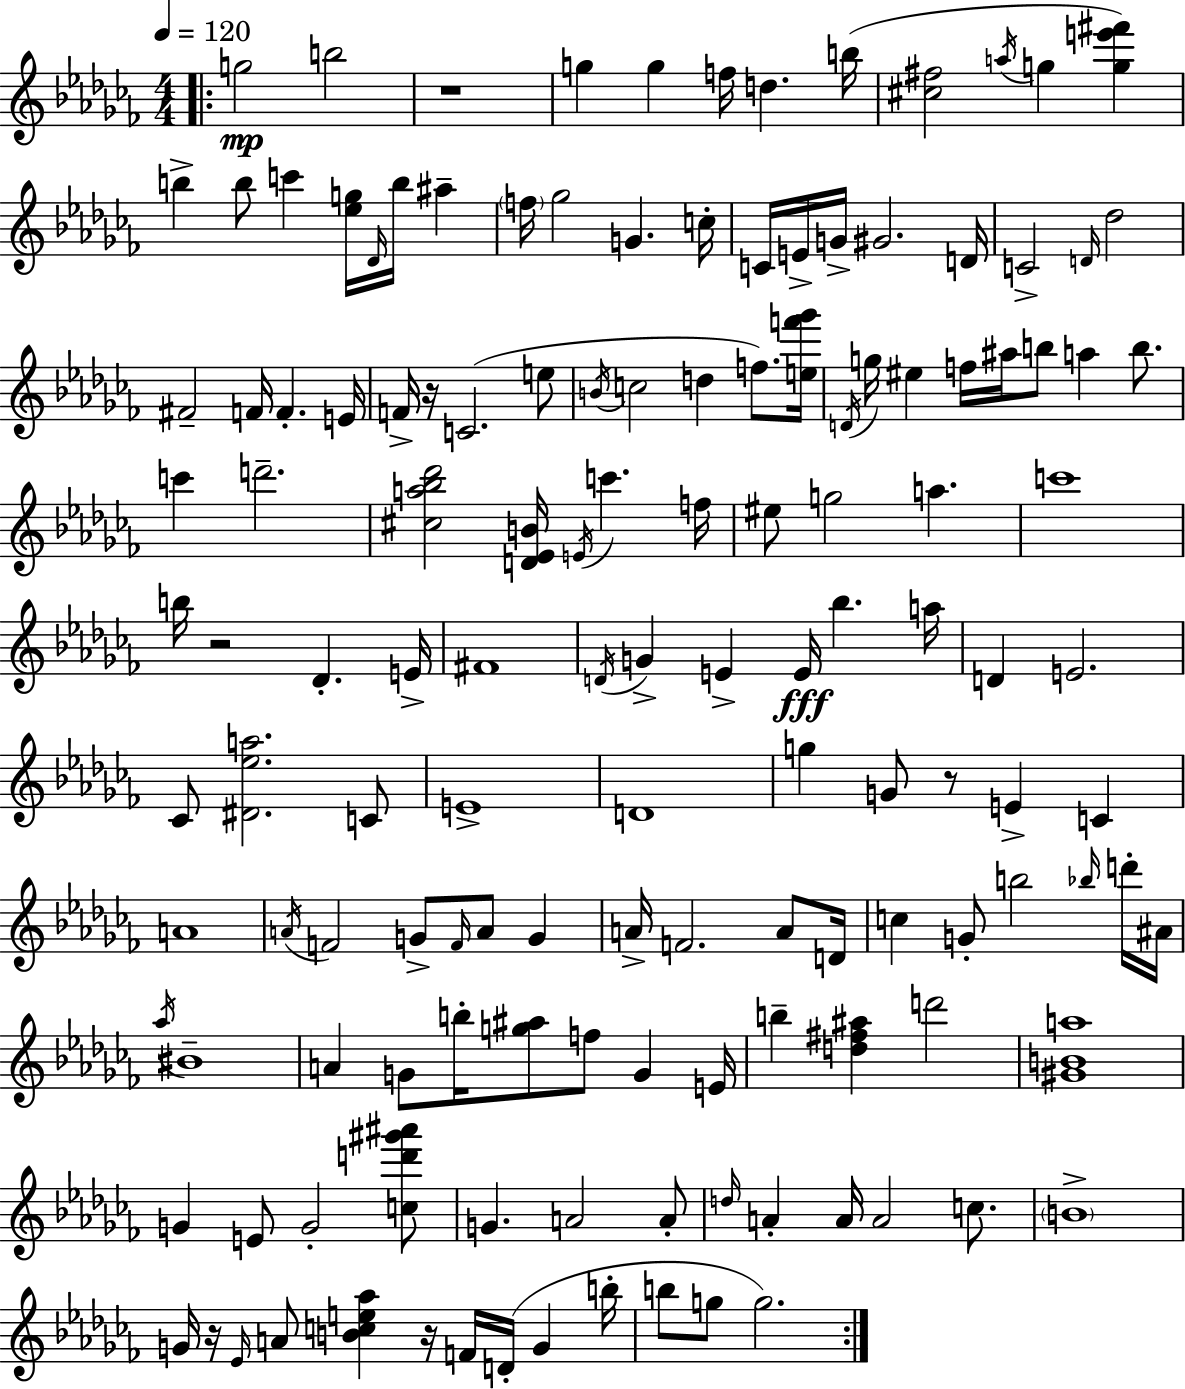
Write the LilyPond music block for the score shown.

{
  \clef treble
  \numericTimeSignature
  \time 4/4
  \key aes \minor
  \tempo 4 = 120
  \repeat volta 2 { \bar ".|:" g''2\mp b''2 | r1 | g''4 g''4 f''16 d''4. b''16( | <cis'' fis''>2 \acciaccatura { a''16 } g''4 <g'' e''' fis'''>4) | \break b''4-> b''8 c'''4 <ees'' g''>16 \grace { des'16 } b''16 ais''4-- | \parenthesize f''16 ges''2 g'4. c''16-. | c'16 e'16-> g'16-> gis'2. d'16 | c'2-> \grace { d'16 } des''2 | \break fis'2-- f'16 f'4.-. e'16 | f'16-> r16 c'2.( e''8 | \acciaccatura { b'16 } c''2 d''4 f''8.) <e'' f''' ges'''>16 | \acciaccatura { d'16 } g''16 eis''4 f''16 ais''16 b''8 a''4 b''8. | \break c'''4 d'''2.-- | <cis'' a'' bes'' des'''>2 <d' ees' b'>16 \acciaccatura { e'16 } c'''4. f''16 | eis''8 g''2 a''4. | c'''1 | \break b''16 r2 des'4.-. e'16-> | fis'1 | \acciaccatura { d'16 } g'4-> e'4-> e'16\fff bes''4. a''16 | d'4 e'2. | \break ces'8 <dis' ees'' a''>2. c'8 | e'1-> | d'1 | g''4 g'8 r8 e'4-> c'4 | \break a'1 | \acciaccatura { a'16 } f'2 g'8-> \grace { f'16 } a'8 g'4 | a'16-> f'2. a'8 d'16 | c''4 g'8-. b''2 \grace { bes''16 } d'''16-. ais'16 | \break \acciaccatura { aes''16 } bis'1-- | a'4 g'8 b''16-. <g'' ais''>8 f''8 g'4 e'16 | b''4-- <d'' fis'' ais''>4 d'''2 | <gis' b' a''>1 | \break g'4 e'8 g'2-. <c'' d''' gis''' ais'''>8 | g'4. a'2 a'8-. | \grace { d''16 } a'4-. a'16 a'2 c''8. | \parenthesize b'1-> | \break g'16 r16 \grace { ees'16 } a'8 <b' c'' e'' aes''>4 r16 f'16 d'16-.( g'4 b''16-. | b''8 g''8 g''2.) | }
}